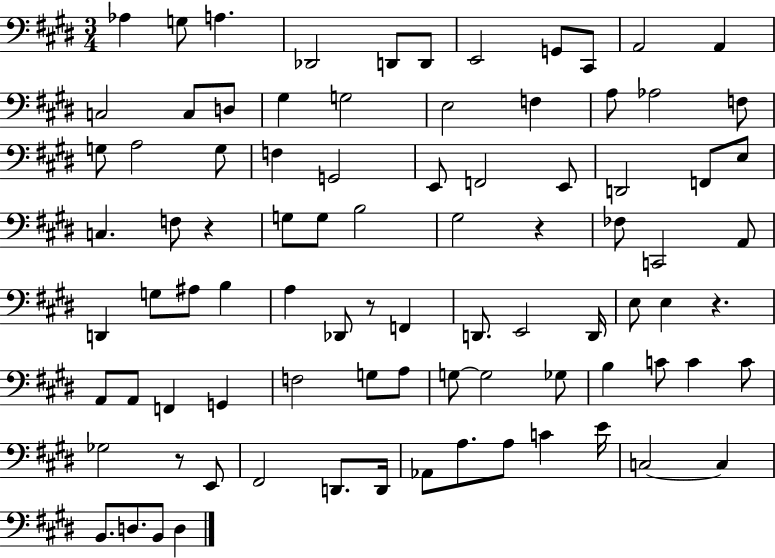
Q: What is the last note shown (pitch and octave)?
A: D3